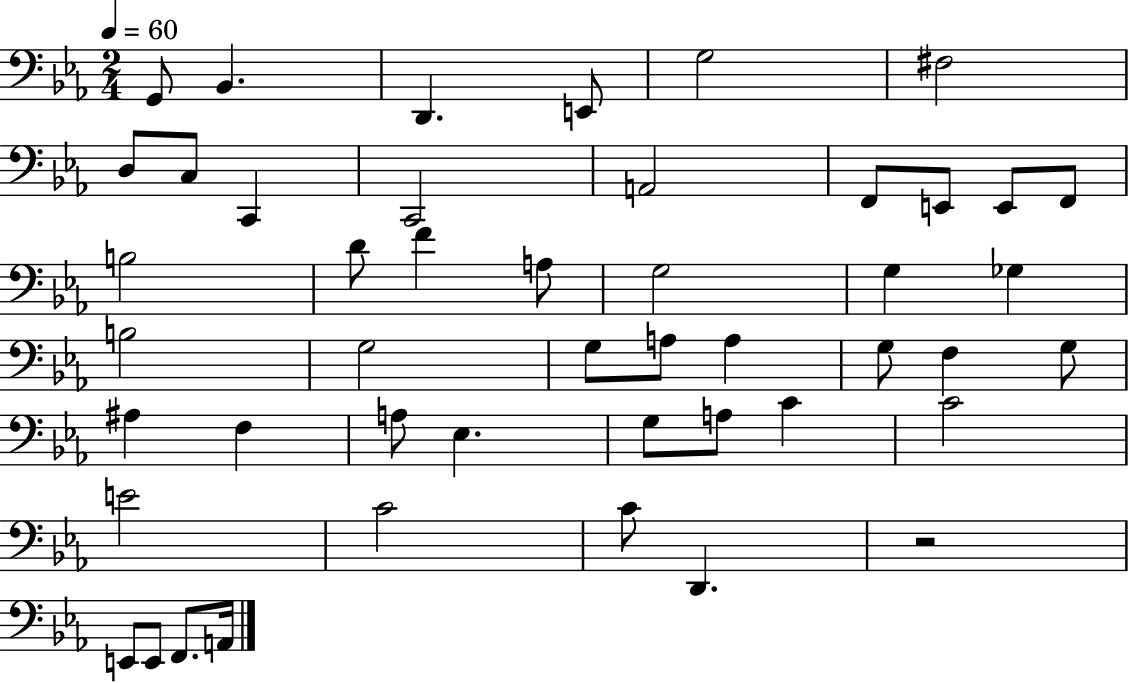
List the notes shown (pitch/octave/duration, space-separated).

G2/e Bb2/q. D2/q. E2/e G3/h F#3/h D3/e C3/e C2/q C2/h A2/h F2/e E2/e E2/e F2/e B3/h D4/e F4/q A3/e G3/h G3/q Gb3/q B3/h G3/h G3/e A3/e A3/q G3/e F3/q G3/e A#3/q F3/q A3/e Eb3/q. G3/e A3/e C4/q C4/h E4/h C4/h C4/e D2/q. R/h E2/e E2/e F2/e. A2/s